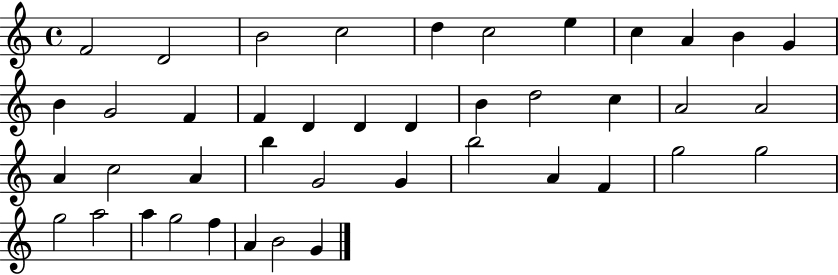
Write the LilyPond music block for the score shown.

{
  \clef treble
  \time 4/4
  \defaultTimeSignature
  \key c \major
  f'2 d'2 | b'2 c''2 | d''4 c''2 e''4 | c''4 a'4 b'4 g'4 | \break b'4 g'2 f'4 | f'4 d'4 d'4 d'4 | b'4 d''2 c''4 | a'2 a'2 | \break a'4 c''2 a'4 | b''4 g'2 g'4 | b''2 a'4 f'4 | g''2 g''2 | \break g''2 a''2 | a''4 g''2 f''4 | a'4 b'2 g'4 | \bar "|."
}